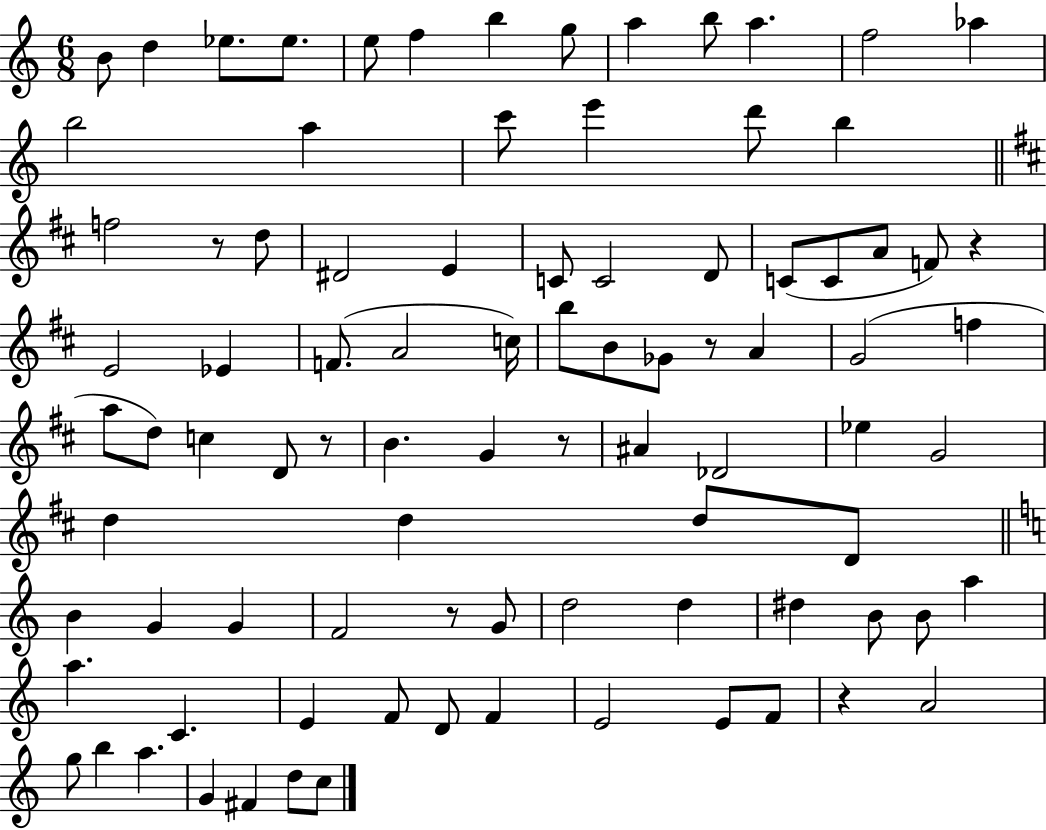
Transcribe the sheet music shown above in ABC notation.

X:1
T:
M:6/8
L:1/8
K:C
B d2 _e3/2 _e3/2 | e f2 b2 g | a2 b a3 | f4 _a2 |
b4 a2 | c' e'2 d' b2 ||
K:D
=f4 z d | ^D4 E2 | =C =C4 D | (=C =C A =F) z2 |
E4 _E2 | (=F3/2 A4 =c/2) | b B _G z A2 | (G4 =f2 |
a d) =c2 D z | B3 G2 z | ^A2 _D4 | _e2 G4 |
d2 d2 d D ||
K:Am
B2 G2 G2 | F4 z G | d4 d2 | ^d2 B B a2 |
a3 C3 | E2 F D F2 | E4 E F | z2 A4 |
g b2 a3 | G2 ^F2 d c |]